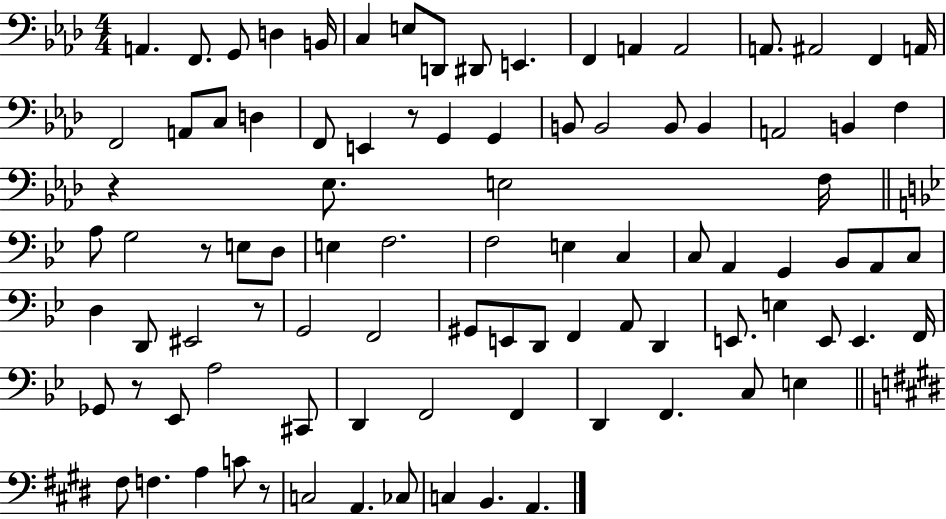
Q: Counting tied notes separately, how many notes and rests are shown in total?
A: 93